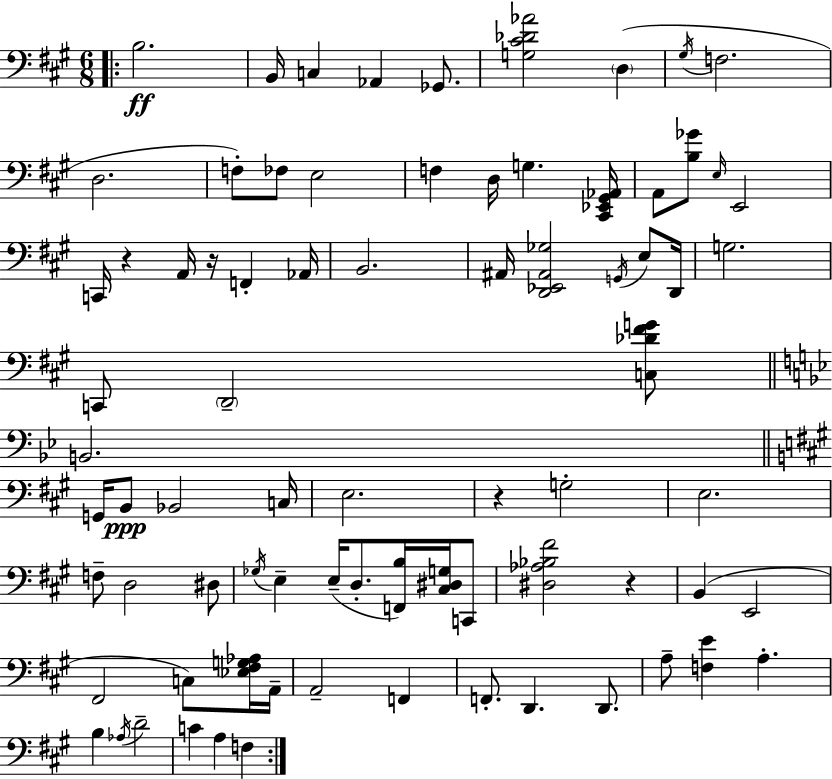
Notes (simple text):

B3/h. B2/s C3/q Ab2/q Gb2/e. [G3,C#4,Db4,Ab4]/h D3/q {G#3/s} F3/h. D3/h. F3/e Fb3/e E3/h F3/q D3/s G3/q. [C#2,Eb2,G#2,Ab2]/s A2/e [B3,Gb4]/e {E3/s} E2/h C2/s R/q A2/s R/s F2/q Ab2/s B2/h. A#2/s [D2,Eb2,A#2,Gb3]/h {G2/s} E3/e D2/s G3/h. C2/e D2/h [C3,Db4,F#4,G4]/e B2/h. G2/s B2/e Bb2/h C3/s E3/h. R/q G3/h E3/h. F3/e D3/h D#3/e {Gb3/s} E3/q E3/s D3/e. [F2,B3]/s [C#3,D#3,G3]/s C2/e [D#3,Ab3,Bb3,F#4]/h R/q B2/q E2/h F#2/h C3/e [Eb3,F#3,G3,Ab3]/s A2/s A2/h F2/q F2/e. D2/q. D2/e. A3/e [F3,E4]/q A3/q. B3/q {Ab3/s} D4/h C4/q A3/q F3/q